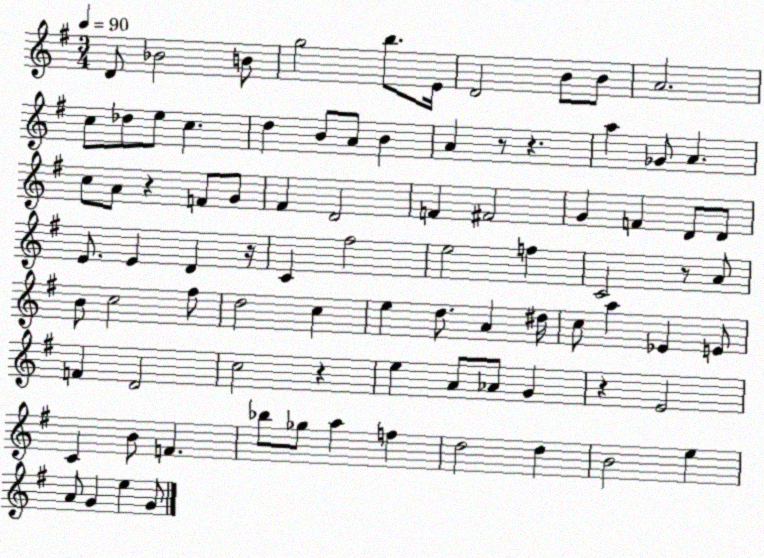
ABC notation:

X:1
T:
M:3/4
L:1/8
Q:1/4=90
K:G
D _B4 =B | g4 b3/2 E/2 | D4 B B | A6 |
c _d e c3 | d2 B A B2 | A2 z z3 | a2 _G A3 |
c A z2 =F G | F2 D4 | =F2 ^F4 | G2 =F2 D D |
E3/2 E2 D2 z/2 | C2 f4 | e4 =f2 | C4 z A |
B c4 f | d4 c2 | e2 d3/2 A2 ^d/2 | c a2 _E2 =E |
=F2 D4 | c4 z2 | e2 A _A G2 | z2 E4 |
C2 B =F3 | _b _g a2 =f2 | d4 d2 | B4 e2 |
A G2 e2 G |]